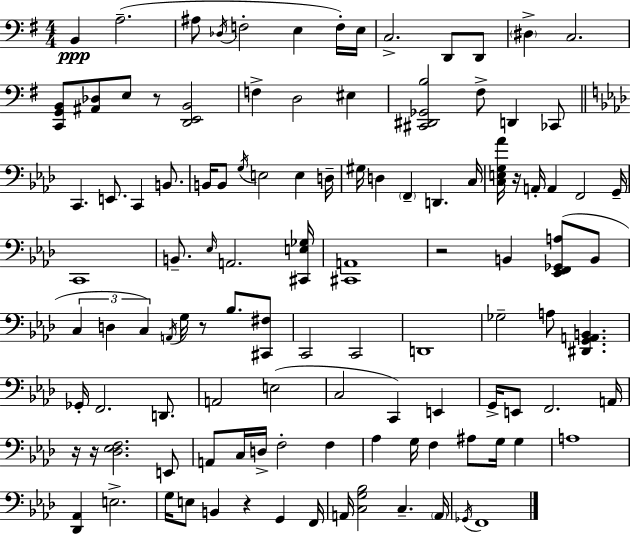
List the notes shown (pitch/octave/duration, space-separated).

B2/q A3/h. A#3/e {Db3/s} F3/h E3/q F3/s E3/s C3/h. D2/e D2/e D#3/q C3/h. [C2,G2,B2]/e [A#2,Db3]/e E3/e R/e [D2,E2,B2]/h F3/q D3/h E#3/q [C#2,D#2,Gb2,B3]/h F#3/e D2/q Cb2/e C2/q. E2/e. C2/q B2/e. B2/s B2/e {G3/s} E3/h E3/q D3/s G#3/s D3/q F2/q D2/q. C3/s [C3,E3,G3,Ab4]/s R/s A2/s A2/q F2/h G2/s C2/w B2/e. {Eb3/s} A2/h. [C#2,E3,Gb3]/s [C#2,A2]/w R/h B2/q [Eb2,F2,Gb2,A3]/e B2/e 3(C3/q D3/q C3/q) {A2/s} G3/s R/e Bb3/e. [C#2,F#3]/e C2/h C2/h D2/w Gb3/h A3/e [D#2,G2,A2,B2]/q. Gb2/s F2/h. D2/e. A2/h E3/h C3/h C2/q E2/q G2/s E2/e F2/h. A2/s R/s R/s [Db3,Eb3,F3]/h. E2/e A2/e C3/s D3/s F3/h F3/q Ab3/q G3/s F3/q A#3/e G3/s G3/q A3/w [Db2,Ab2]/q E3/h. G3/s E3/e B2/q R/q G2/q F2/s A2/s [C3,G3,Bb3]/h C3/q. A2/s {Gb2/s} F2/w